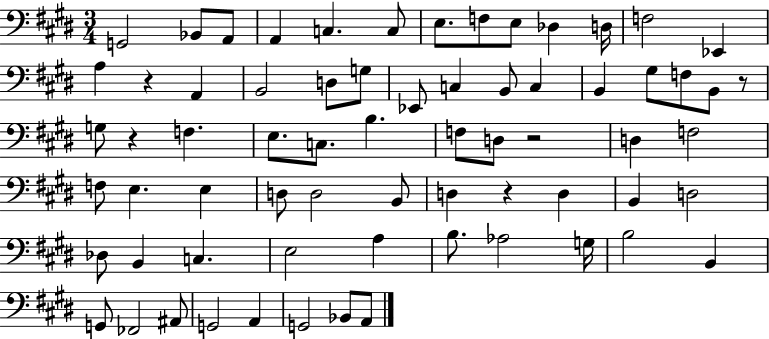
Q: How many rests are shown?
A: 5